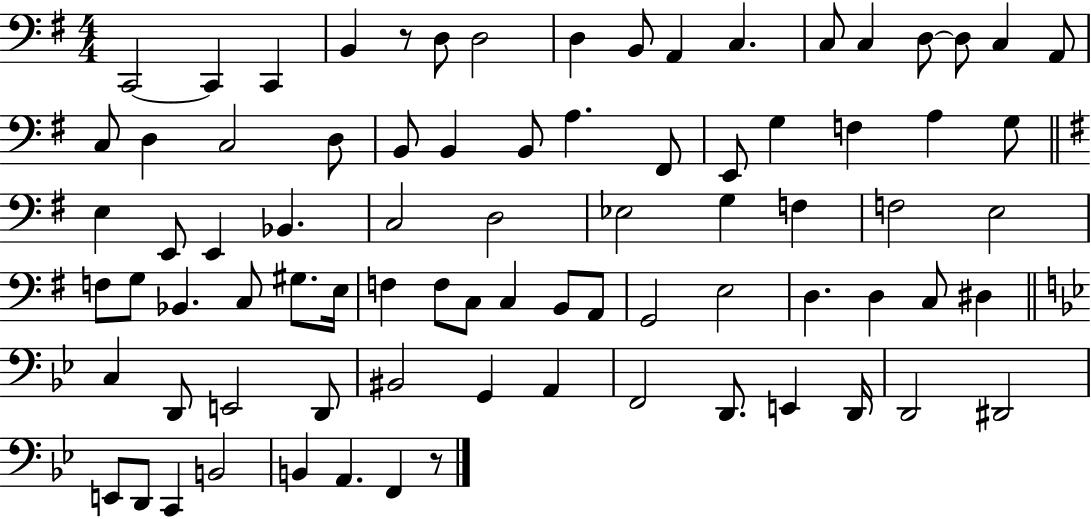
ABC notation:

X:1
T:
M:4/4
L:1/8
K:G clef=bass
C,,4- C,,2 C,,2 | B,,2 z D, D,4 | D,2 B,, A,,2 C,3 | C, C,2 D,- D, C,2 A,, |
C, D,2 C,4 D, | B,, B,,2 B,, A,3 F,, | E,, G,2 =F,2 A,2 G, ||
K:Em clef=bass
E,2 E,, E,,2 _B,,3 | C,4 D,4 | _E,4 G,2 =F,2 | =F,4 E,4 |
=F, G, _B,,3 C, ^G,3/2 E,/2 | =F,2 =F, C, C,2 B,, A,, | G,,4 E,4 | D,3 D,2 C, ^D,2 ||
K:Bb clef=bass
C,2 D,, =E,,4 D,, | ^B,,4 G,,2 A,,2 | F,,4 D,,3/2 =E,,2 D,,/2 | D,,4 ^D,,4 |
=E,, D,, C,,2 =B,,4 | =B,,2 A,,3 F,,2 z |]